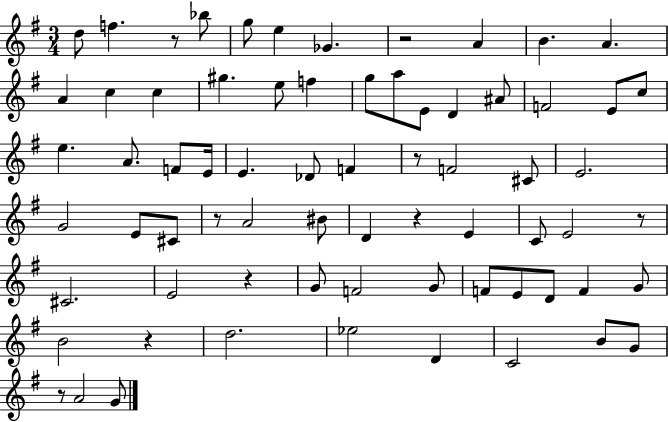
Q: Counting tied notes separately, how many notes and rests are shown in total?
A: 70